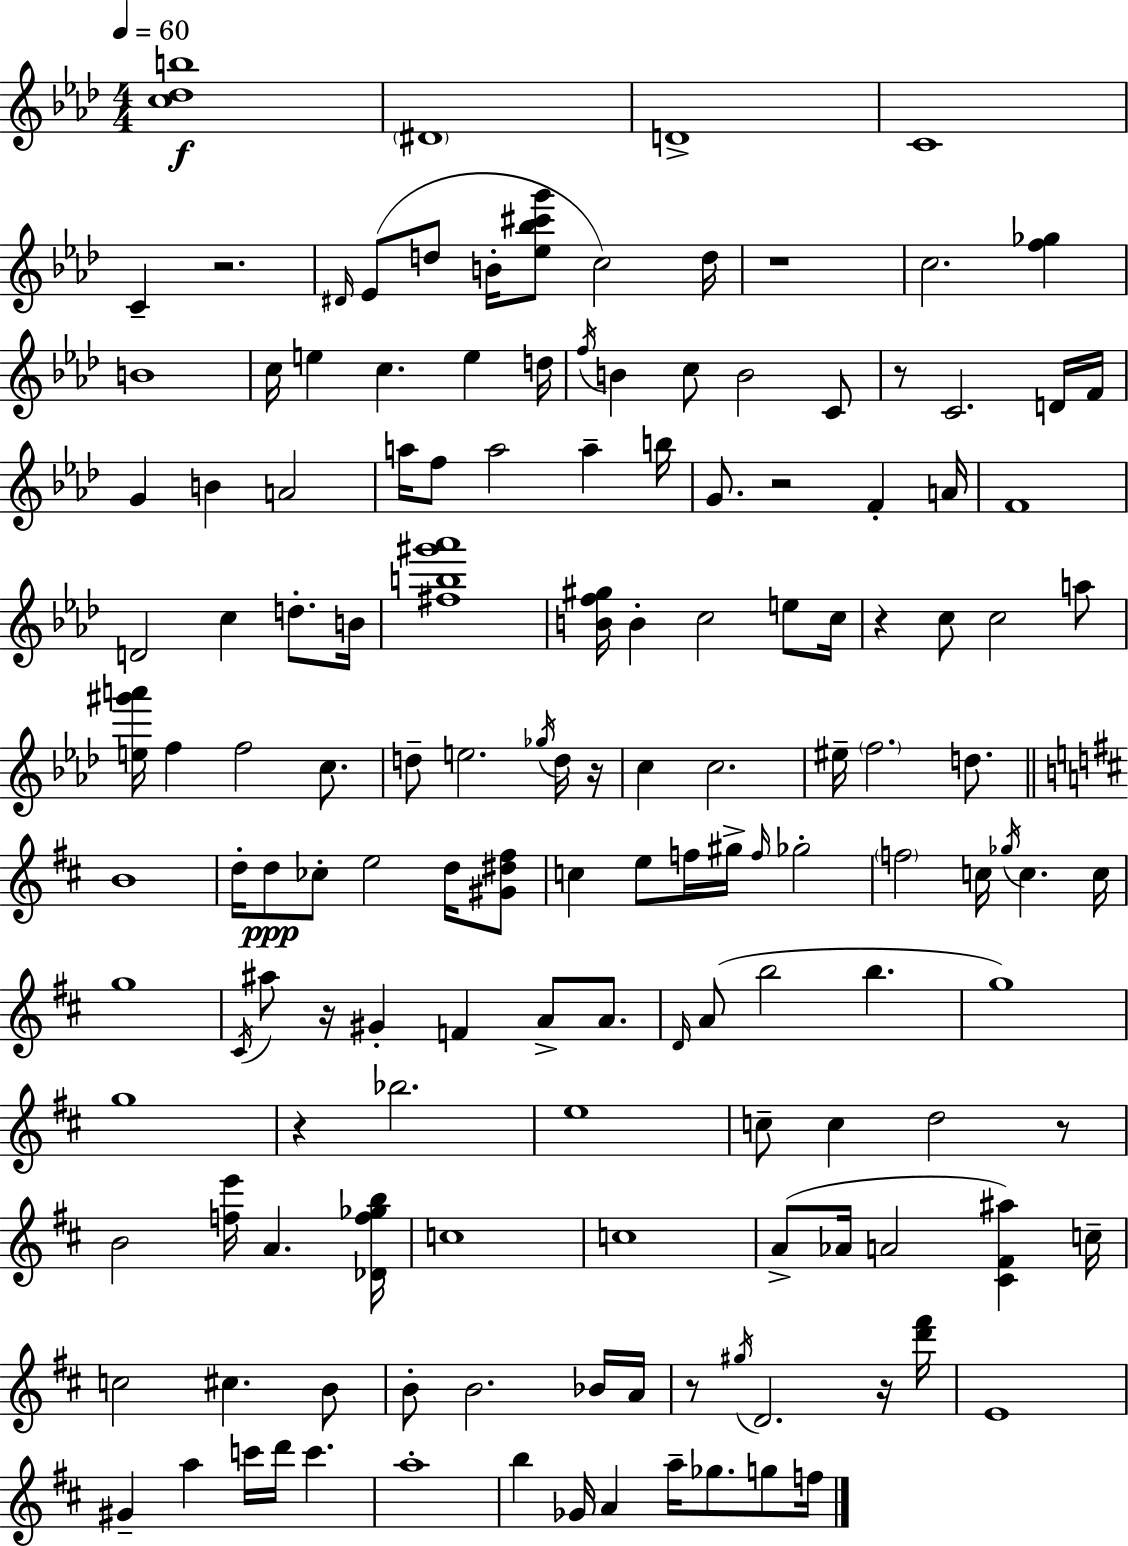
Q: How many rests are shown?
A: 11